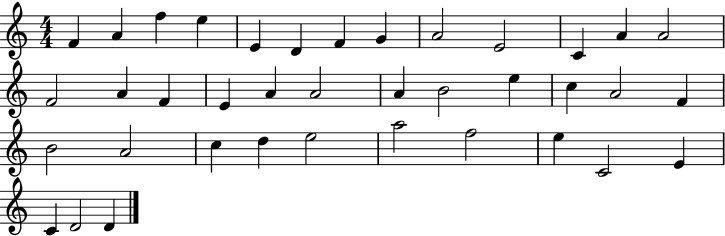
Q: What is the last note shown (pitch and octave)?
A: D4